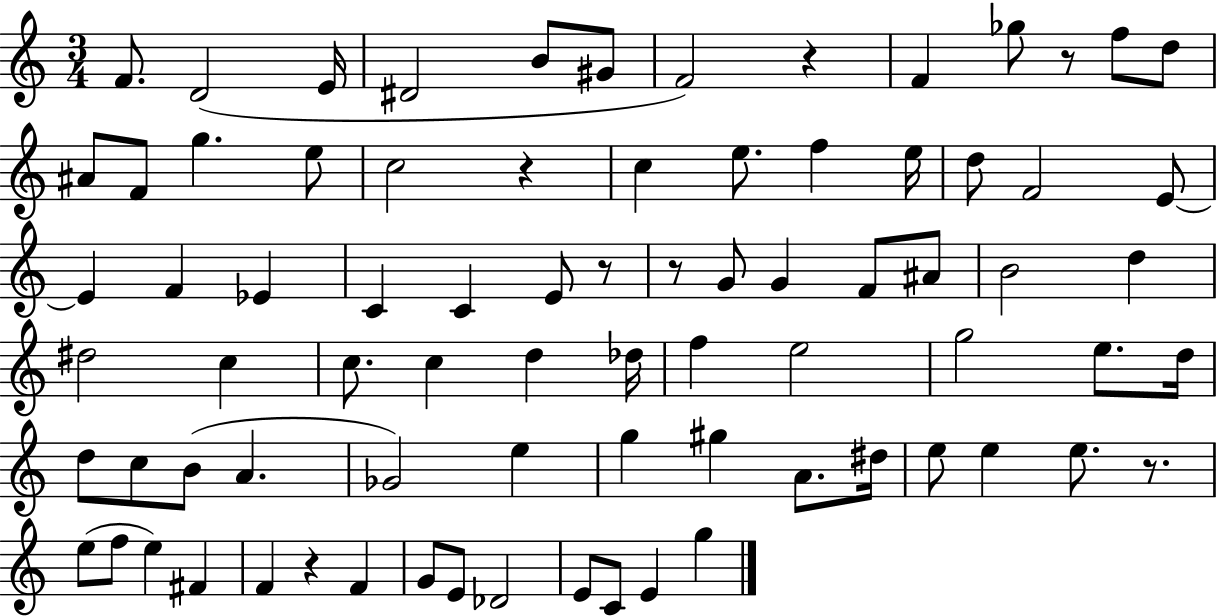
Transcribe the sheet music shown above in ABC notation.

X:1
T:
M:3/4
L:1/8
K:C
F3/2 (D4 E/2 | ^D4 B ^G | F4) z2 | F2 _g z f d |
^A F g3 e | c4 z2 | c2 e3/2 f2 e/2 | d F4 E- |
E2 F2 _E2 | C2 C2 E z | z G G2 F ^A | B4 d2 |
^d4 c2 | c3/2 c2 d2 _d/2 | f2 e4 | g4 e3/2 d/2 |
d c (B A3 | _G4) e2 | g2 ^g2 A3/2 ^d/2 | e e2 e3/2 z3/2 |
(e f e2) ^F2 | F2 z2 F2 | G E _D4 | E C E2 g2 |]